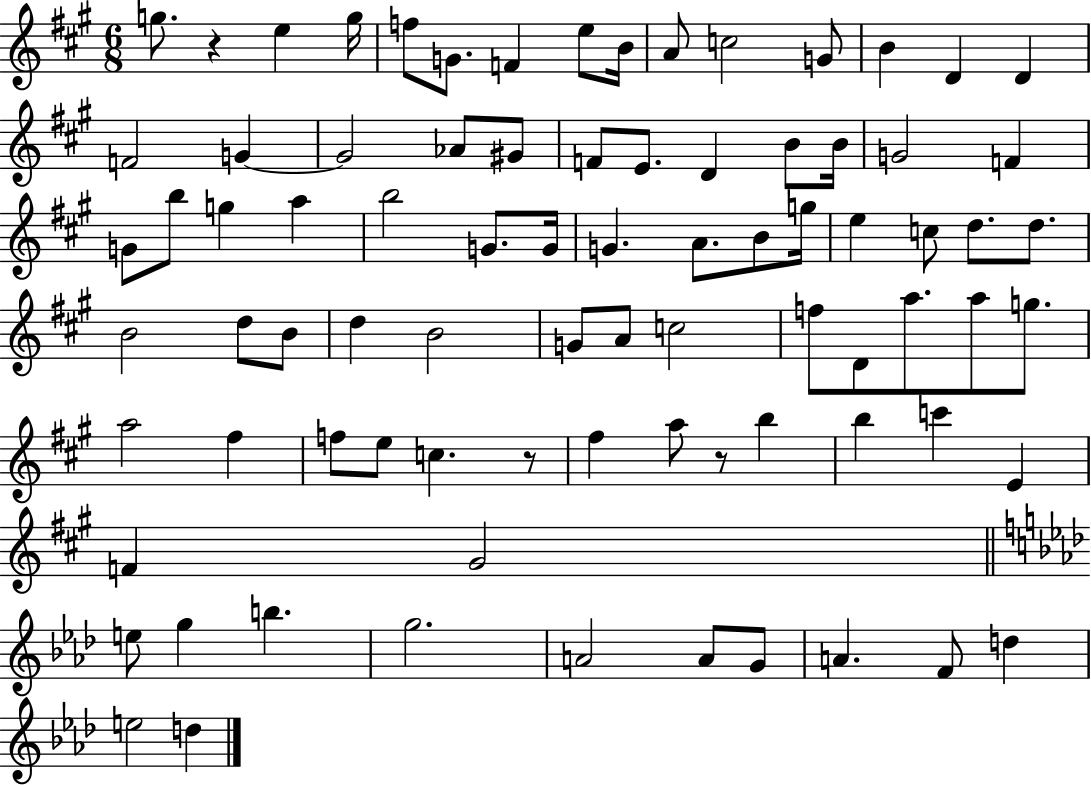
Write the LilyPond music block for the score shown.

{
  \clef treble
  \numericTimeSignature
  \time 6/8
  \key a \major
  g''8. r4 e''4 g''16 | f''8 g'8. f'4 e''8 b'16 | a'8 c''2 g'8 | b'4 d'4 d'4 | \break f'2 g'4~ | g'2 aes'8 gis'8 | f'8 e'8. d'4 b'8 b'16 | g'2 f'4 | \break g'8 b''8 g''4 a''4 | b''2 g'8. g'16 | g'4. a'8. b'8 g''16 | e''4 c''8 d''8. d''8. | \break b'2 d''8 b'8 | d''4 b'2 | g'8 a'8 c''2 | f''8 d'8 a''8. a''8 g''8. | \break a''2 fis''4 | f''8 e''8 c''4. r8 | fis''4 a''8 r8 b''4 | b''4 c'''4 e'4 | \break f'4 gis'2 | \bar "||" \break \key aes \major e''8 g''4 b''4. | g''2. | a'2 a'8 g'8 | a'4. f'8 d''4 | \break e''2 d''4 | \bar "|."
}